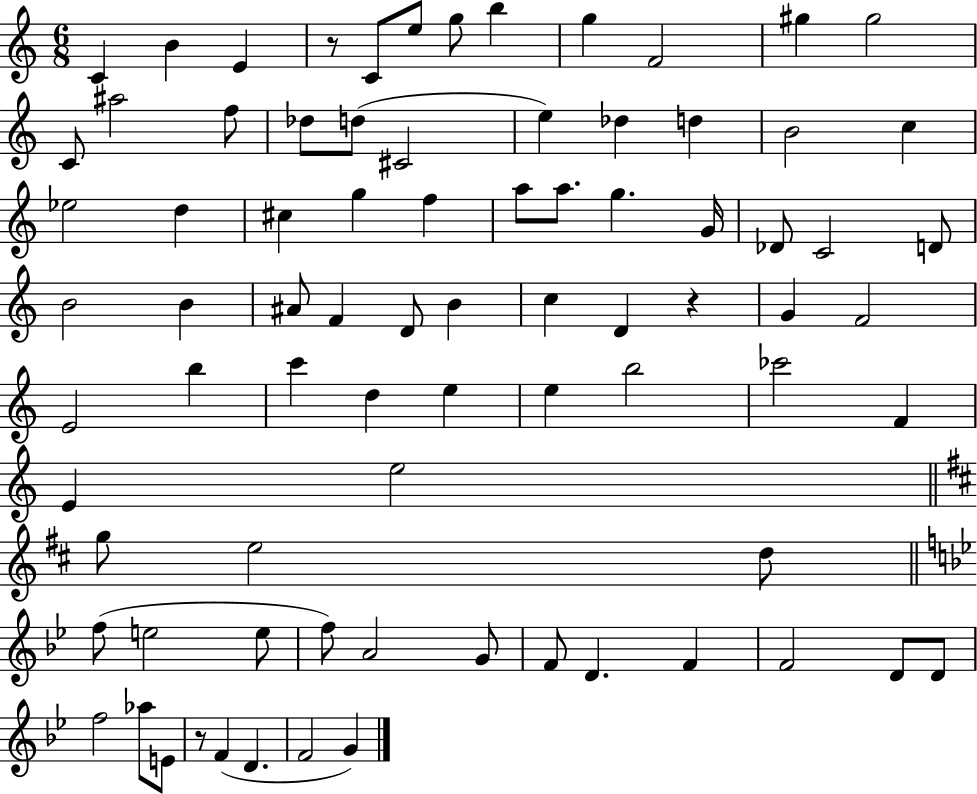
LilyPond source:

{
  \clef treble
  \numericTimeSignature
  \time 6/8
  \key c \major
  c'4 b'4 e'4 | r8 c'8 e''8 g''8 b''4 | g''4 f'2 | gis''4 gis''2 | \break c'8 ais''2 f''8 | des''8 d''8( cis'2 | e''4) des''4 d''4 | b'2 c''4 | \break ees''2 d''4 | cis''4 g''4 f''4 | a''8 a''8. g''4. g'16 | des'8 c'2 d'8 | \break b'2 b'4 | ais'8 f'4 d'8 b'4 | c''4 d'4 r4 | g'4 f'2 | \break e'2 b''4 | c'''4 d''4 e''4 | e''4 b''2 | ces'''2 f'4 | \break e'4 e''2 | \bar "||" \break \key b \minor g''8 e''2 d''8 | \bar "||" \break \key bes \major f''8( e''2 e''8 | f''8) a'2 g'8 | f'8 d'4. f'4 | f'2 d'8 d'8 | \break f''2 aes''8 e'8 | r8 f'4( d'4. | f'2 g'4) | \bar "|."
}